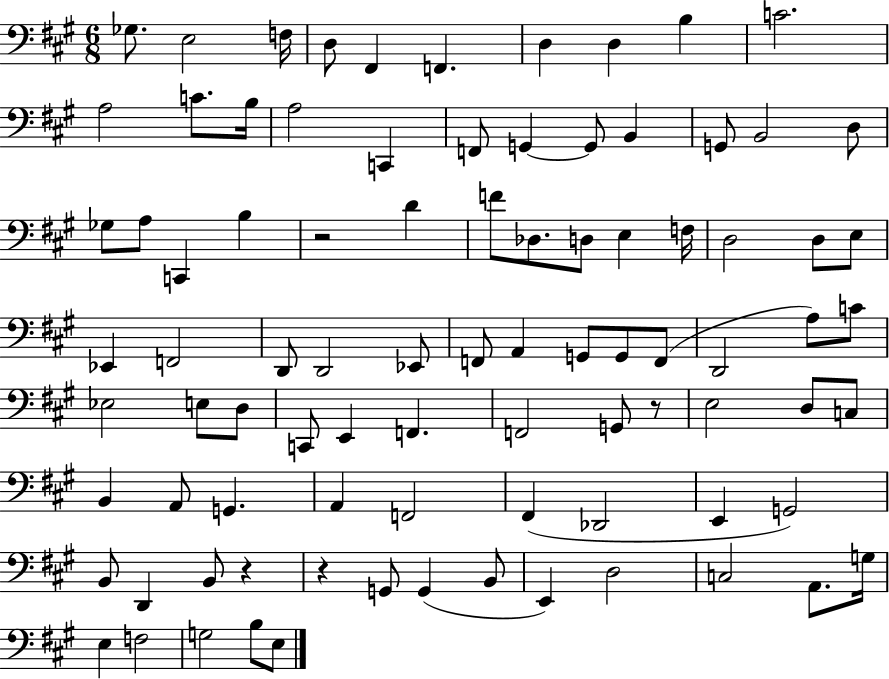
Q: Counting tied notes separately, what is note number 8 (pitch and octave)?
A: D3